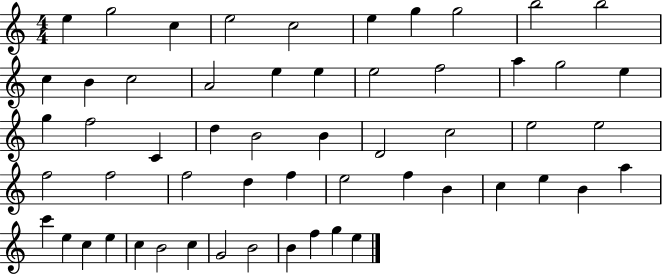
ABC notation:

X:1
T:
M:4/4
L:1/8
K:C
e2 g4 c2 | e4 c4 | e2 g2 g4 | b4 b4 |
c2 B2 c4 | A4 e2 e2 | e4 f4 | a2 g4 e2 |
g2 f4 C2 | d2 B4 B2 | D4 c4 | e4 e4 |
f4 f4 | f4 d2 f2 | e4 f2 B2 | c2 e2 B2 a2 |
c'2 e2 c2 e2 | c2 B4 c2 | G4 B4 | B2 f2 g2 e2 |]